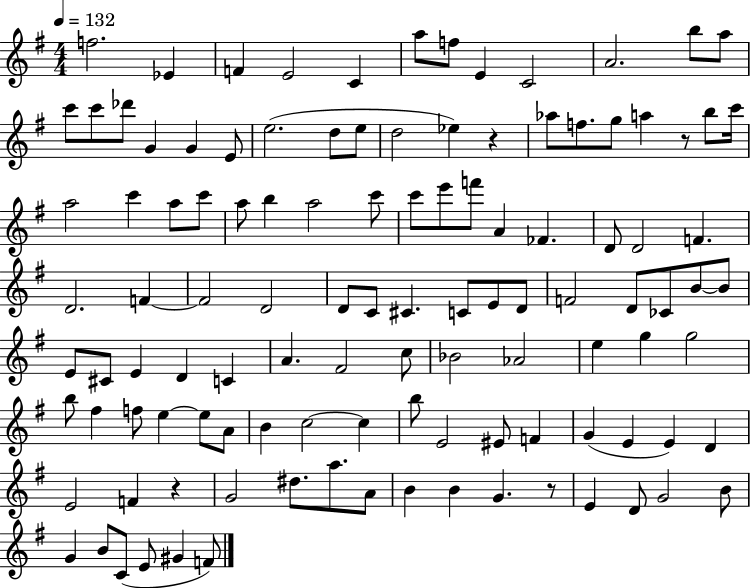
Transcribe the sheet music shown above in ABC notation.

X:1
T:
M:4/4
L:1/8
Q:1/4=132
K:G
=f6 _E2 | =F2 E4 C2 | a =f E2 C4 | A6 b a |
c' c' _d' G2 G2 E | (e6 d e | d4 _e2) z2 | _a =f3/2 g =a2 z b c'/2 |
a4 c'2 a c' | a b2 a4 c' | c' e' =f' A2 _F3 | D D4 =F3 |
D6 =F2- | =F4 D4 | D C ^C3 =C E D | =F4 D _C B- B |
E ^C E2 D2 =C2 | A3 F4 c | _B4 _A4 | e2 g2 g4 |
b f2 =f e2- e A | B2 c4- c2 | b E4 ^E =F2 | (G2 E2 E2) D2 |
E4 =F2 z2 | G4 ^d3/2 a3/2 A | B2 B2 G3 z | E2 D G4 B |
G2 B (C E ^G2 =F) |]